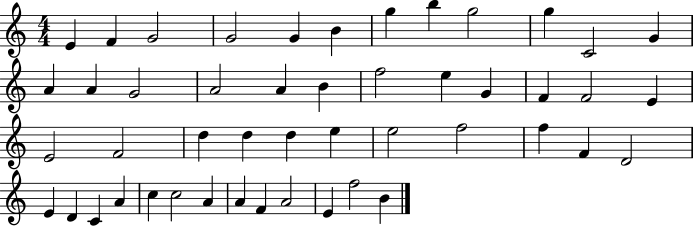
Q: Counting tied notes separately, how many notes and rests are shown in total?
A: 48